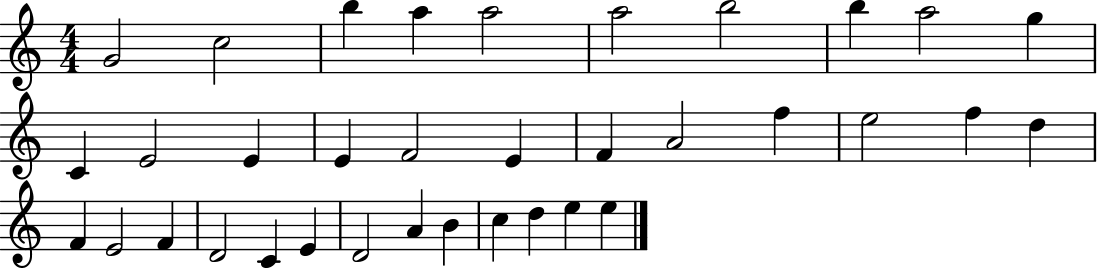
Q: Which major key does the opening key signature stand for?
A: C major